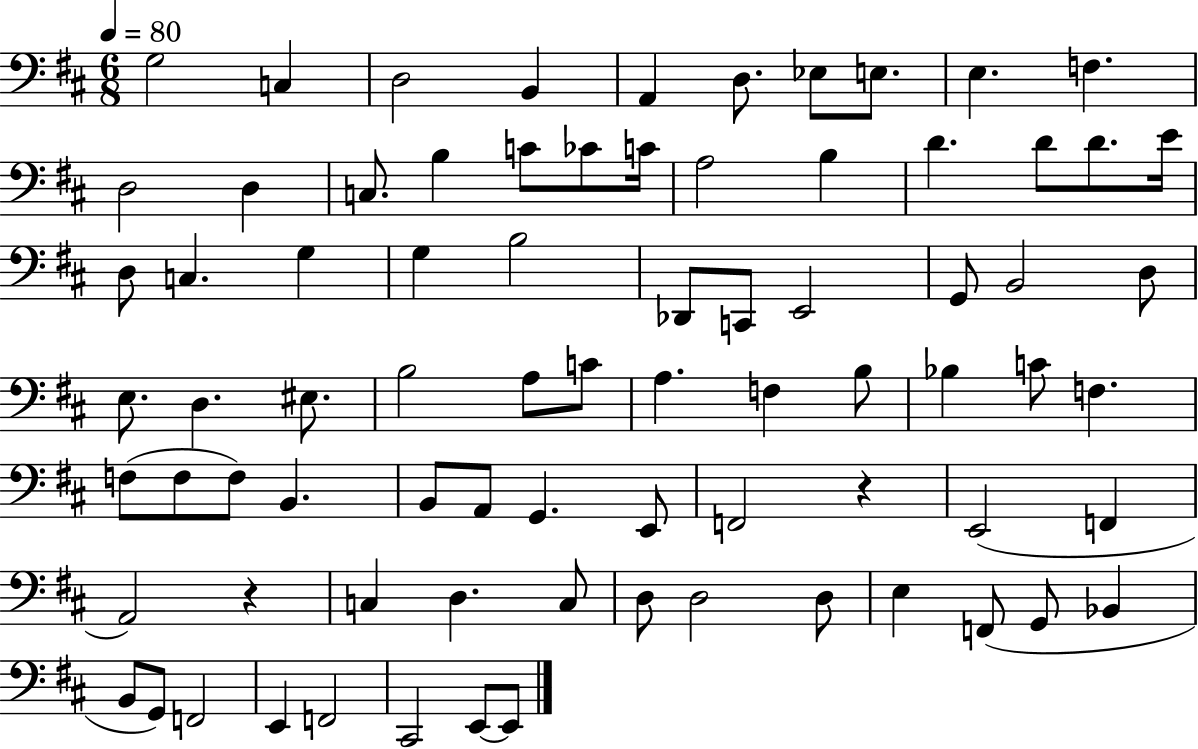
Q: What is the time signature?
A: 6/8